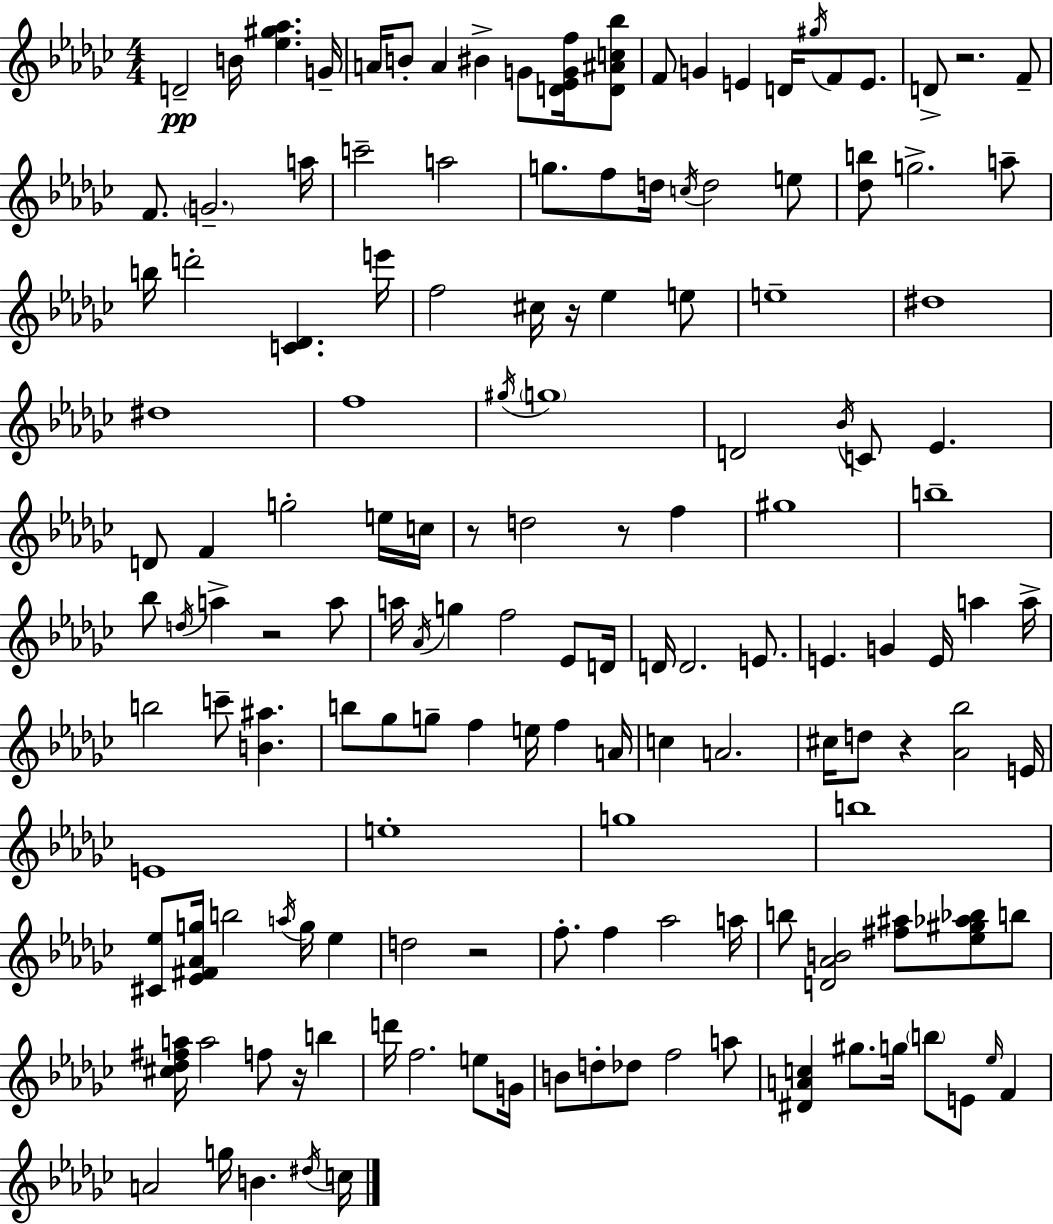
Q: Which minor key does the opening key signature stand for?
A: Eb minor